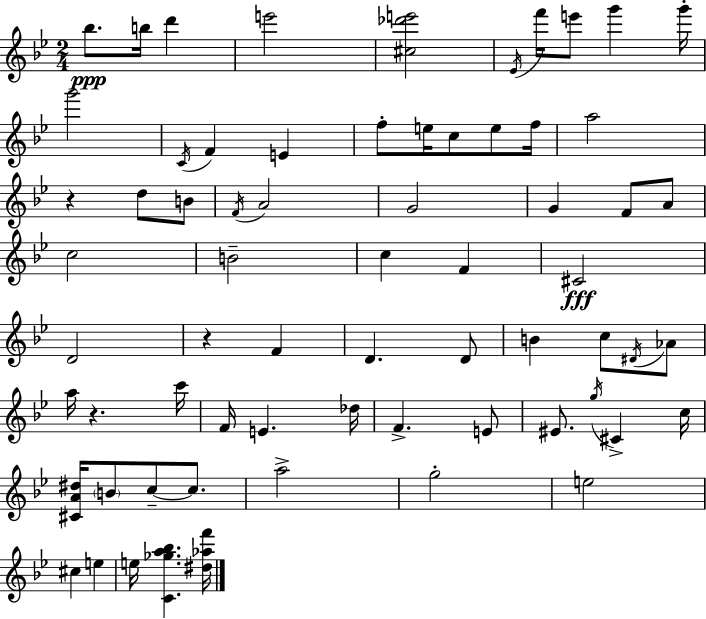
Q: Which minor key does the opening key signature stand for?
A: G minor